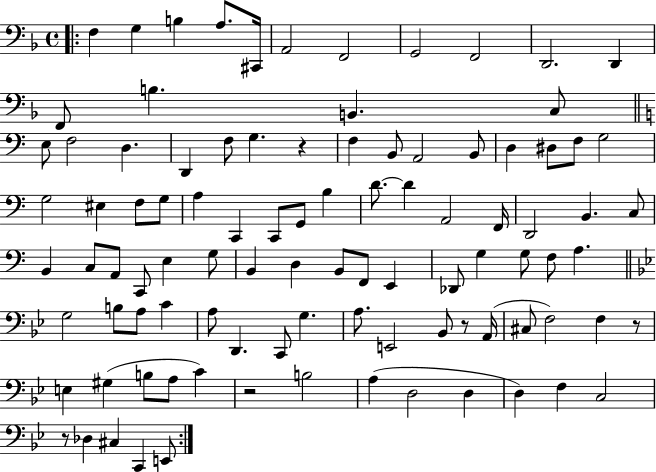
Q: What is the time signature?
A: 4/4